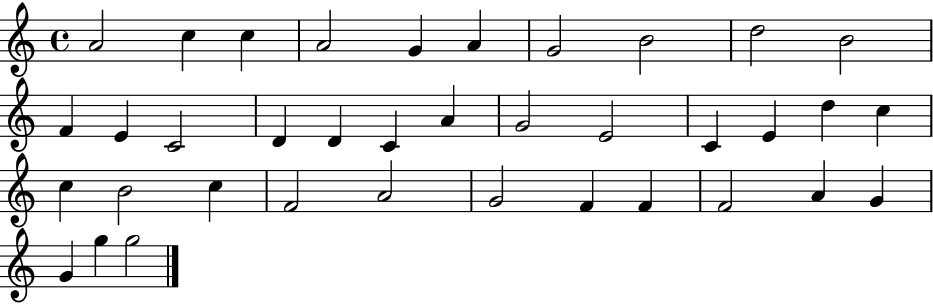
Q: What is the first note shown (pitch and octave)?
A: A4